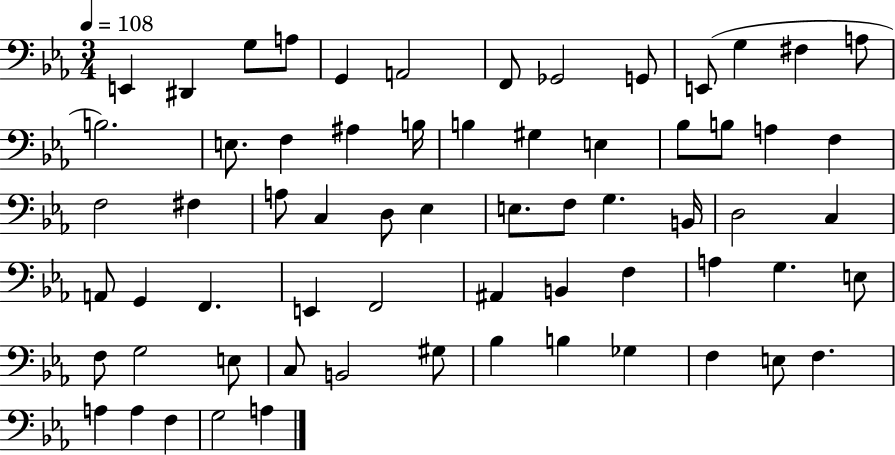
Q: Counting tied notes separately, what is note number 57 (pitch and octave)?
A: Gb3